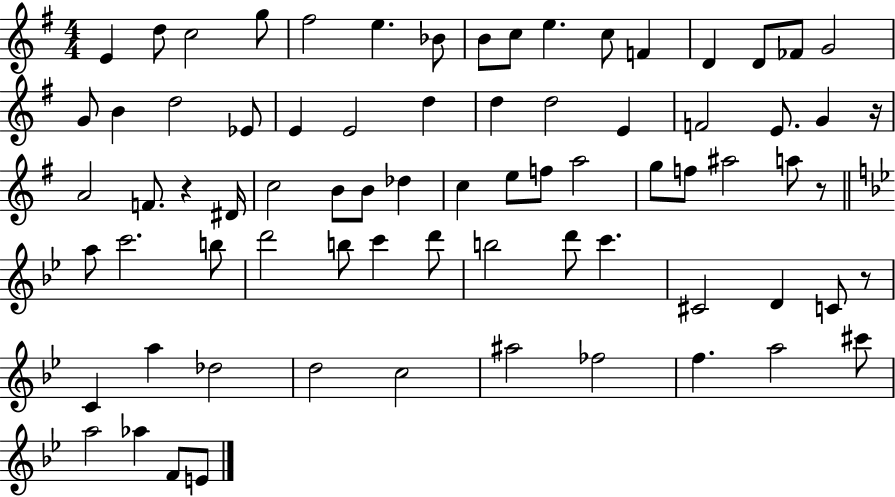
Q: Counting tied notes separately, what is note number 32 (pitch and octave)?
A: D#4